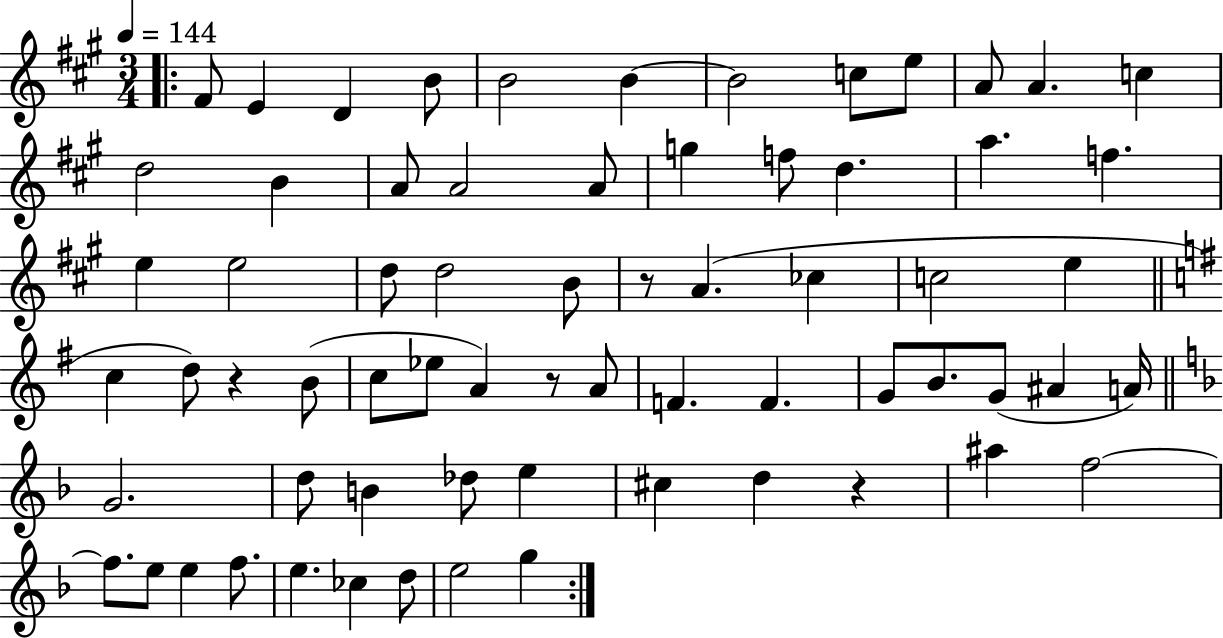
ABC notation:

X:1
T:
M:3/4
L:1/8
Q:1/4=144
K:A
|: F E2 D2 B | B4 B2- | B4 =c e | A A3 =c2 |
d4 B2 | A A4 A | =g2 =f d3 | a3 =f3 |
e2 e4 | d d4 B | z (A3 _c2 | =c4 e2 ||
K:G
c2 d) z2 (B | c _e A2) z A | =F3 =F3 | G B3/2 (G ^A2 =A/2) ||
K:Dm
G6 | d =B2 _d e2 | ^c2 d2 z2 | ^a2 f4- |
f3/2 e e2 f3/2 | e3 _c2 d | e4 g2 :|